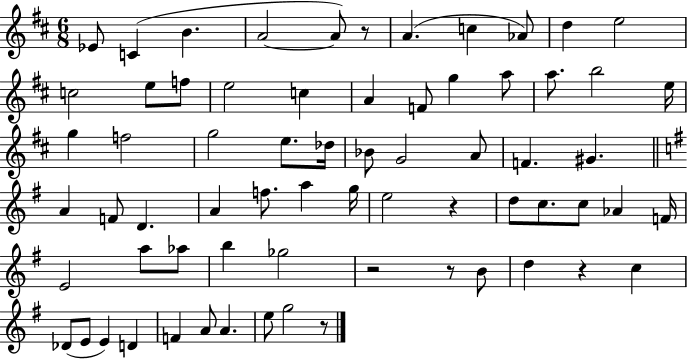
X:1
T:
M:6/8
L:1/8
K:D
_E (=C2 B3 | A4- A) z | (A3 =c2 _A) | d2 e4 |
=c4 e =f | e4 =c2 | A2 =F g2 a | a3/2 b4 e/2 |
g2 =f4 | g4 e3/2 _d/2 | _B G4 A | =F3 ^G3 ||
K:G
A2 =F D3 | A2 =f3/2 a2 g/2 | e4 z2 | d c3/2 c _A2 =F/2 |
E4 a _a | b2 _g4 | z4 z B | d2 z2 c2 |
(_D E E2) =D2 | =F2 A A3 | e g4 z |]